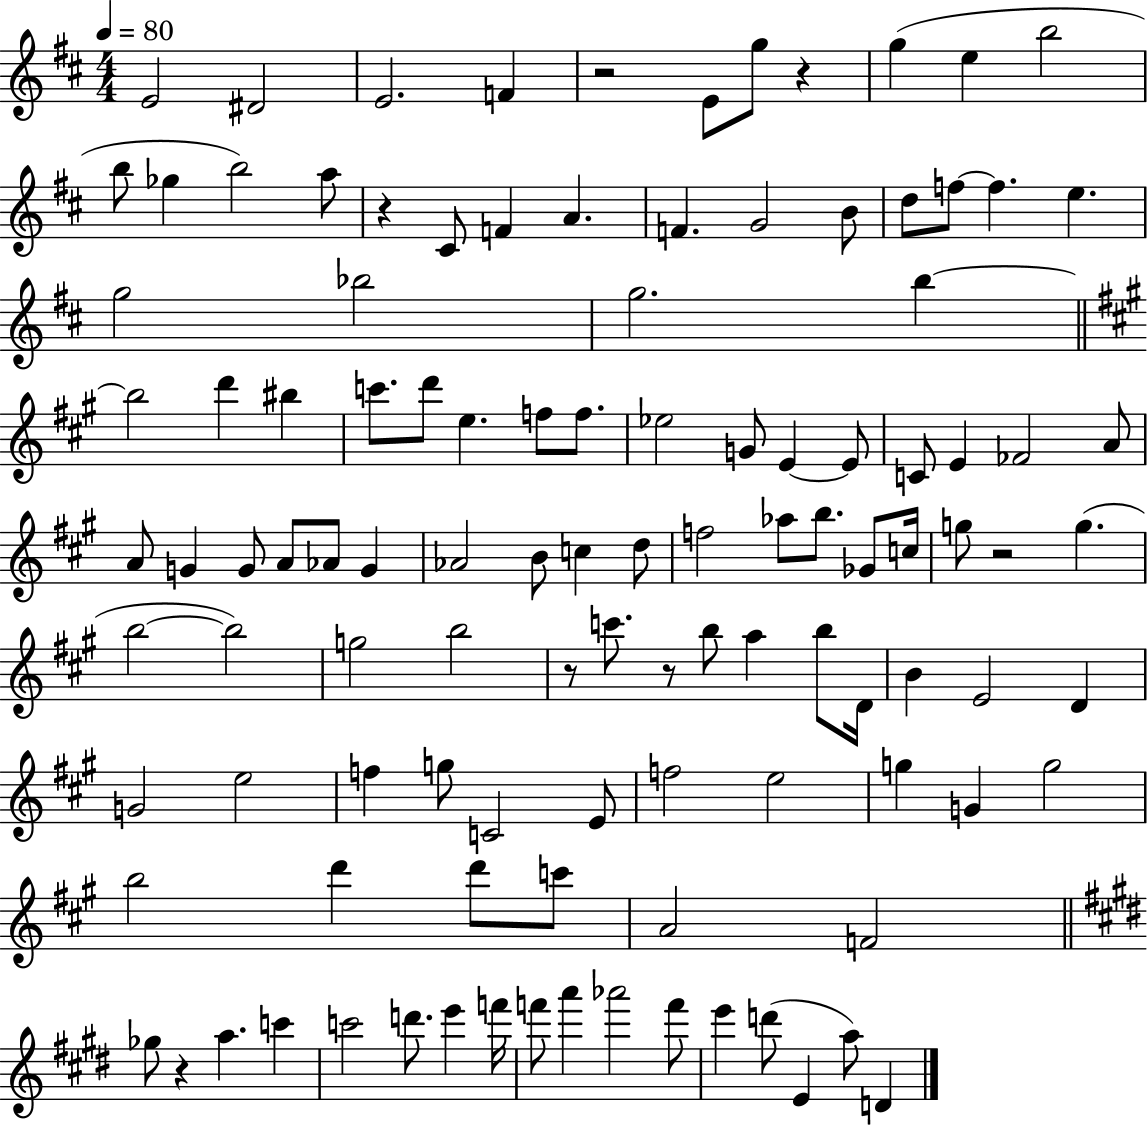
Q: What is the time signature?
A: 4/4